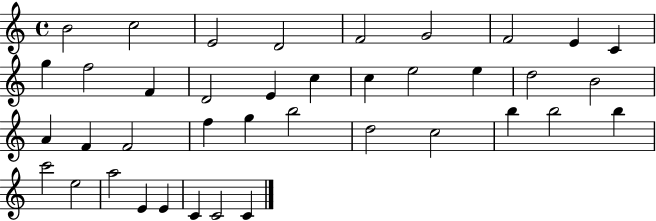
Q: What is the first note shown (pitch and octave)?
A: B4